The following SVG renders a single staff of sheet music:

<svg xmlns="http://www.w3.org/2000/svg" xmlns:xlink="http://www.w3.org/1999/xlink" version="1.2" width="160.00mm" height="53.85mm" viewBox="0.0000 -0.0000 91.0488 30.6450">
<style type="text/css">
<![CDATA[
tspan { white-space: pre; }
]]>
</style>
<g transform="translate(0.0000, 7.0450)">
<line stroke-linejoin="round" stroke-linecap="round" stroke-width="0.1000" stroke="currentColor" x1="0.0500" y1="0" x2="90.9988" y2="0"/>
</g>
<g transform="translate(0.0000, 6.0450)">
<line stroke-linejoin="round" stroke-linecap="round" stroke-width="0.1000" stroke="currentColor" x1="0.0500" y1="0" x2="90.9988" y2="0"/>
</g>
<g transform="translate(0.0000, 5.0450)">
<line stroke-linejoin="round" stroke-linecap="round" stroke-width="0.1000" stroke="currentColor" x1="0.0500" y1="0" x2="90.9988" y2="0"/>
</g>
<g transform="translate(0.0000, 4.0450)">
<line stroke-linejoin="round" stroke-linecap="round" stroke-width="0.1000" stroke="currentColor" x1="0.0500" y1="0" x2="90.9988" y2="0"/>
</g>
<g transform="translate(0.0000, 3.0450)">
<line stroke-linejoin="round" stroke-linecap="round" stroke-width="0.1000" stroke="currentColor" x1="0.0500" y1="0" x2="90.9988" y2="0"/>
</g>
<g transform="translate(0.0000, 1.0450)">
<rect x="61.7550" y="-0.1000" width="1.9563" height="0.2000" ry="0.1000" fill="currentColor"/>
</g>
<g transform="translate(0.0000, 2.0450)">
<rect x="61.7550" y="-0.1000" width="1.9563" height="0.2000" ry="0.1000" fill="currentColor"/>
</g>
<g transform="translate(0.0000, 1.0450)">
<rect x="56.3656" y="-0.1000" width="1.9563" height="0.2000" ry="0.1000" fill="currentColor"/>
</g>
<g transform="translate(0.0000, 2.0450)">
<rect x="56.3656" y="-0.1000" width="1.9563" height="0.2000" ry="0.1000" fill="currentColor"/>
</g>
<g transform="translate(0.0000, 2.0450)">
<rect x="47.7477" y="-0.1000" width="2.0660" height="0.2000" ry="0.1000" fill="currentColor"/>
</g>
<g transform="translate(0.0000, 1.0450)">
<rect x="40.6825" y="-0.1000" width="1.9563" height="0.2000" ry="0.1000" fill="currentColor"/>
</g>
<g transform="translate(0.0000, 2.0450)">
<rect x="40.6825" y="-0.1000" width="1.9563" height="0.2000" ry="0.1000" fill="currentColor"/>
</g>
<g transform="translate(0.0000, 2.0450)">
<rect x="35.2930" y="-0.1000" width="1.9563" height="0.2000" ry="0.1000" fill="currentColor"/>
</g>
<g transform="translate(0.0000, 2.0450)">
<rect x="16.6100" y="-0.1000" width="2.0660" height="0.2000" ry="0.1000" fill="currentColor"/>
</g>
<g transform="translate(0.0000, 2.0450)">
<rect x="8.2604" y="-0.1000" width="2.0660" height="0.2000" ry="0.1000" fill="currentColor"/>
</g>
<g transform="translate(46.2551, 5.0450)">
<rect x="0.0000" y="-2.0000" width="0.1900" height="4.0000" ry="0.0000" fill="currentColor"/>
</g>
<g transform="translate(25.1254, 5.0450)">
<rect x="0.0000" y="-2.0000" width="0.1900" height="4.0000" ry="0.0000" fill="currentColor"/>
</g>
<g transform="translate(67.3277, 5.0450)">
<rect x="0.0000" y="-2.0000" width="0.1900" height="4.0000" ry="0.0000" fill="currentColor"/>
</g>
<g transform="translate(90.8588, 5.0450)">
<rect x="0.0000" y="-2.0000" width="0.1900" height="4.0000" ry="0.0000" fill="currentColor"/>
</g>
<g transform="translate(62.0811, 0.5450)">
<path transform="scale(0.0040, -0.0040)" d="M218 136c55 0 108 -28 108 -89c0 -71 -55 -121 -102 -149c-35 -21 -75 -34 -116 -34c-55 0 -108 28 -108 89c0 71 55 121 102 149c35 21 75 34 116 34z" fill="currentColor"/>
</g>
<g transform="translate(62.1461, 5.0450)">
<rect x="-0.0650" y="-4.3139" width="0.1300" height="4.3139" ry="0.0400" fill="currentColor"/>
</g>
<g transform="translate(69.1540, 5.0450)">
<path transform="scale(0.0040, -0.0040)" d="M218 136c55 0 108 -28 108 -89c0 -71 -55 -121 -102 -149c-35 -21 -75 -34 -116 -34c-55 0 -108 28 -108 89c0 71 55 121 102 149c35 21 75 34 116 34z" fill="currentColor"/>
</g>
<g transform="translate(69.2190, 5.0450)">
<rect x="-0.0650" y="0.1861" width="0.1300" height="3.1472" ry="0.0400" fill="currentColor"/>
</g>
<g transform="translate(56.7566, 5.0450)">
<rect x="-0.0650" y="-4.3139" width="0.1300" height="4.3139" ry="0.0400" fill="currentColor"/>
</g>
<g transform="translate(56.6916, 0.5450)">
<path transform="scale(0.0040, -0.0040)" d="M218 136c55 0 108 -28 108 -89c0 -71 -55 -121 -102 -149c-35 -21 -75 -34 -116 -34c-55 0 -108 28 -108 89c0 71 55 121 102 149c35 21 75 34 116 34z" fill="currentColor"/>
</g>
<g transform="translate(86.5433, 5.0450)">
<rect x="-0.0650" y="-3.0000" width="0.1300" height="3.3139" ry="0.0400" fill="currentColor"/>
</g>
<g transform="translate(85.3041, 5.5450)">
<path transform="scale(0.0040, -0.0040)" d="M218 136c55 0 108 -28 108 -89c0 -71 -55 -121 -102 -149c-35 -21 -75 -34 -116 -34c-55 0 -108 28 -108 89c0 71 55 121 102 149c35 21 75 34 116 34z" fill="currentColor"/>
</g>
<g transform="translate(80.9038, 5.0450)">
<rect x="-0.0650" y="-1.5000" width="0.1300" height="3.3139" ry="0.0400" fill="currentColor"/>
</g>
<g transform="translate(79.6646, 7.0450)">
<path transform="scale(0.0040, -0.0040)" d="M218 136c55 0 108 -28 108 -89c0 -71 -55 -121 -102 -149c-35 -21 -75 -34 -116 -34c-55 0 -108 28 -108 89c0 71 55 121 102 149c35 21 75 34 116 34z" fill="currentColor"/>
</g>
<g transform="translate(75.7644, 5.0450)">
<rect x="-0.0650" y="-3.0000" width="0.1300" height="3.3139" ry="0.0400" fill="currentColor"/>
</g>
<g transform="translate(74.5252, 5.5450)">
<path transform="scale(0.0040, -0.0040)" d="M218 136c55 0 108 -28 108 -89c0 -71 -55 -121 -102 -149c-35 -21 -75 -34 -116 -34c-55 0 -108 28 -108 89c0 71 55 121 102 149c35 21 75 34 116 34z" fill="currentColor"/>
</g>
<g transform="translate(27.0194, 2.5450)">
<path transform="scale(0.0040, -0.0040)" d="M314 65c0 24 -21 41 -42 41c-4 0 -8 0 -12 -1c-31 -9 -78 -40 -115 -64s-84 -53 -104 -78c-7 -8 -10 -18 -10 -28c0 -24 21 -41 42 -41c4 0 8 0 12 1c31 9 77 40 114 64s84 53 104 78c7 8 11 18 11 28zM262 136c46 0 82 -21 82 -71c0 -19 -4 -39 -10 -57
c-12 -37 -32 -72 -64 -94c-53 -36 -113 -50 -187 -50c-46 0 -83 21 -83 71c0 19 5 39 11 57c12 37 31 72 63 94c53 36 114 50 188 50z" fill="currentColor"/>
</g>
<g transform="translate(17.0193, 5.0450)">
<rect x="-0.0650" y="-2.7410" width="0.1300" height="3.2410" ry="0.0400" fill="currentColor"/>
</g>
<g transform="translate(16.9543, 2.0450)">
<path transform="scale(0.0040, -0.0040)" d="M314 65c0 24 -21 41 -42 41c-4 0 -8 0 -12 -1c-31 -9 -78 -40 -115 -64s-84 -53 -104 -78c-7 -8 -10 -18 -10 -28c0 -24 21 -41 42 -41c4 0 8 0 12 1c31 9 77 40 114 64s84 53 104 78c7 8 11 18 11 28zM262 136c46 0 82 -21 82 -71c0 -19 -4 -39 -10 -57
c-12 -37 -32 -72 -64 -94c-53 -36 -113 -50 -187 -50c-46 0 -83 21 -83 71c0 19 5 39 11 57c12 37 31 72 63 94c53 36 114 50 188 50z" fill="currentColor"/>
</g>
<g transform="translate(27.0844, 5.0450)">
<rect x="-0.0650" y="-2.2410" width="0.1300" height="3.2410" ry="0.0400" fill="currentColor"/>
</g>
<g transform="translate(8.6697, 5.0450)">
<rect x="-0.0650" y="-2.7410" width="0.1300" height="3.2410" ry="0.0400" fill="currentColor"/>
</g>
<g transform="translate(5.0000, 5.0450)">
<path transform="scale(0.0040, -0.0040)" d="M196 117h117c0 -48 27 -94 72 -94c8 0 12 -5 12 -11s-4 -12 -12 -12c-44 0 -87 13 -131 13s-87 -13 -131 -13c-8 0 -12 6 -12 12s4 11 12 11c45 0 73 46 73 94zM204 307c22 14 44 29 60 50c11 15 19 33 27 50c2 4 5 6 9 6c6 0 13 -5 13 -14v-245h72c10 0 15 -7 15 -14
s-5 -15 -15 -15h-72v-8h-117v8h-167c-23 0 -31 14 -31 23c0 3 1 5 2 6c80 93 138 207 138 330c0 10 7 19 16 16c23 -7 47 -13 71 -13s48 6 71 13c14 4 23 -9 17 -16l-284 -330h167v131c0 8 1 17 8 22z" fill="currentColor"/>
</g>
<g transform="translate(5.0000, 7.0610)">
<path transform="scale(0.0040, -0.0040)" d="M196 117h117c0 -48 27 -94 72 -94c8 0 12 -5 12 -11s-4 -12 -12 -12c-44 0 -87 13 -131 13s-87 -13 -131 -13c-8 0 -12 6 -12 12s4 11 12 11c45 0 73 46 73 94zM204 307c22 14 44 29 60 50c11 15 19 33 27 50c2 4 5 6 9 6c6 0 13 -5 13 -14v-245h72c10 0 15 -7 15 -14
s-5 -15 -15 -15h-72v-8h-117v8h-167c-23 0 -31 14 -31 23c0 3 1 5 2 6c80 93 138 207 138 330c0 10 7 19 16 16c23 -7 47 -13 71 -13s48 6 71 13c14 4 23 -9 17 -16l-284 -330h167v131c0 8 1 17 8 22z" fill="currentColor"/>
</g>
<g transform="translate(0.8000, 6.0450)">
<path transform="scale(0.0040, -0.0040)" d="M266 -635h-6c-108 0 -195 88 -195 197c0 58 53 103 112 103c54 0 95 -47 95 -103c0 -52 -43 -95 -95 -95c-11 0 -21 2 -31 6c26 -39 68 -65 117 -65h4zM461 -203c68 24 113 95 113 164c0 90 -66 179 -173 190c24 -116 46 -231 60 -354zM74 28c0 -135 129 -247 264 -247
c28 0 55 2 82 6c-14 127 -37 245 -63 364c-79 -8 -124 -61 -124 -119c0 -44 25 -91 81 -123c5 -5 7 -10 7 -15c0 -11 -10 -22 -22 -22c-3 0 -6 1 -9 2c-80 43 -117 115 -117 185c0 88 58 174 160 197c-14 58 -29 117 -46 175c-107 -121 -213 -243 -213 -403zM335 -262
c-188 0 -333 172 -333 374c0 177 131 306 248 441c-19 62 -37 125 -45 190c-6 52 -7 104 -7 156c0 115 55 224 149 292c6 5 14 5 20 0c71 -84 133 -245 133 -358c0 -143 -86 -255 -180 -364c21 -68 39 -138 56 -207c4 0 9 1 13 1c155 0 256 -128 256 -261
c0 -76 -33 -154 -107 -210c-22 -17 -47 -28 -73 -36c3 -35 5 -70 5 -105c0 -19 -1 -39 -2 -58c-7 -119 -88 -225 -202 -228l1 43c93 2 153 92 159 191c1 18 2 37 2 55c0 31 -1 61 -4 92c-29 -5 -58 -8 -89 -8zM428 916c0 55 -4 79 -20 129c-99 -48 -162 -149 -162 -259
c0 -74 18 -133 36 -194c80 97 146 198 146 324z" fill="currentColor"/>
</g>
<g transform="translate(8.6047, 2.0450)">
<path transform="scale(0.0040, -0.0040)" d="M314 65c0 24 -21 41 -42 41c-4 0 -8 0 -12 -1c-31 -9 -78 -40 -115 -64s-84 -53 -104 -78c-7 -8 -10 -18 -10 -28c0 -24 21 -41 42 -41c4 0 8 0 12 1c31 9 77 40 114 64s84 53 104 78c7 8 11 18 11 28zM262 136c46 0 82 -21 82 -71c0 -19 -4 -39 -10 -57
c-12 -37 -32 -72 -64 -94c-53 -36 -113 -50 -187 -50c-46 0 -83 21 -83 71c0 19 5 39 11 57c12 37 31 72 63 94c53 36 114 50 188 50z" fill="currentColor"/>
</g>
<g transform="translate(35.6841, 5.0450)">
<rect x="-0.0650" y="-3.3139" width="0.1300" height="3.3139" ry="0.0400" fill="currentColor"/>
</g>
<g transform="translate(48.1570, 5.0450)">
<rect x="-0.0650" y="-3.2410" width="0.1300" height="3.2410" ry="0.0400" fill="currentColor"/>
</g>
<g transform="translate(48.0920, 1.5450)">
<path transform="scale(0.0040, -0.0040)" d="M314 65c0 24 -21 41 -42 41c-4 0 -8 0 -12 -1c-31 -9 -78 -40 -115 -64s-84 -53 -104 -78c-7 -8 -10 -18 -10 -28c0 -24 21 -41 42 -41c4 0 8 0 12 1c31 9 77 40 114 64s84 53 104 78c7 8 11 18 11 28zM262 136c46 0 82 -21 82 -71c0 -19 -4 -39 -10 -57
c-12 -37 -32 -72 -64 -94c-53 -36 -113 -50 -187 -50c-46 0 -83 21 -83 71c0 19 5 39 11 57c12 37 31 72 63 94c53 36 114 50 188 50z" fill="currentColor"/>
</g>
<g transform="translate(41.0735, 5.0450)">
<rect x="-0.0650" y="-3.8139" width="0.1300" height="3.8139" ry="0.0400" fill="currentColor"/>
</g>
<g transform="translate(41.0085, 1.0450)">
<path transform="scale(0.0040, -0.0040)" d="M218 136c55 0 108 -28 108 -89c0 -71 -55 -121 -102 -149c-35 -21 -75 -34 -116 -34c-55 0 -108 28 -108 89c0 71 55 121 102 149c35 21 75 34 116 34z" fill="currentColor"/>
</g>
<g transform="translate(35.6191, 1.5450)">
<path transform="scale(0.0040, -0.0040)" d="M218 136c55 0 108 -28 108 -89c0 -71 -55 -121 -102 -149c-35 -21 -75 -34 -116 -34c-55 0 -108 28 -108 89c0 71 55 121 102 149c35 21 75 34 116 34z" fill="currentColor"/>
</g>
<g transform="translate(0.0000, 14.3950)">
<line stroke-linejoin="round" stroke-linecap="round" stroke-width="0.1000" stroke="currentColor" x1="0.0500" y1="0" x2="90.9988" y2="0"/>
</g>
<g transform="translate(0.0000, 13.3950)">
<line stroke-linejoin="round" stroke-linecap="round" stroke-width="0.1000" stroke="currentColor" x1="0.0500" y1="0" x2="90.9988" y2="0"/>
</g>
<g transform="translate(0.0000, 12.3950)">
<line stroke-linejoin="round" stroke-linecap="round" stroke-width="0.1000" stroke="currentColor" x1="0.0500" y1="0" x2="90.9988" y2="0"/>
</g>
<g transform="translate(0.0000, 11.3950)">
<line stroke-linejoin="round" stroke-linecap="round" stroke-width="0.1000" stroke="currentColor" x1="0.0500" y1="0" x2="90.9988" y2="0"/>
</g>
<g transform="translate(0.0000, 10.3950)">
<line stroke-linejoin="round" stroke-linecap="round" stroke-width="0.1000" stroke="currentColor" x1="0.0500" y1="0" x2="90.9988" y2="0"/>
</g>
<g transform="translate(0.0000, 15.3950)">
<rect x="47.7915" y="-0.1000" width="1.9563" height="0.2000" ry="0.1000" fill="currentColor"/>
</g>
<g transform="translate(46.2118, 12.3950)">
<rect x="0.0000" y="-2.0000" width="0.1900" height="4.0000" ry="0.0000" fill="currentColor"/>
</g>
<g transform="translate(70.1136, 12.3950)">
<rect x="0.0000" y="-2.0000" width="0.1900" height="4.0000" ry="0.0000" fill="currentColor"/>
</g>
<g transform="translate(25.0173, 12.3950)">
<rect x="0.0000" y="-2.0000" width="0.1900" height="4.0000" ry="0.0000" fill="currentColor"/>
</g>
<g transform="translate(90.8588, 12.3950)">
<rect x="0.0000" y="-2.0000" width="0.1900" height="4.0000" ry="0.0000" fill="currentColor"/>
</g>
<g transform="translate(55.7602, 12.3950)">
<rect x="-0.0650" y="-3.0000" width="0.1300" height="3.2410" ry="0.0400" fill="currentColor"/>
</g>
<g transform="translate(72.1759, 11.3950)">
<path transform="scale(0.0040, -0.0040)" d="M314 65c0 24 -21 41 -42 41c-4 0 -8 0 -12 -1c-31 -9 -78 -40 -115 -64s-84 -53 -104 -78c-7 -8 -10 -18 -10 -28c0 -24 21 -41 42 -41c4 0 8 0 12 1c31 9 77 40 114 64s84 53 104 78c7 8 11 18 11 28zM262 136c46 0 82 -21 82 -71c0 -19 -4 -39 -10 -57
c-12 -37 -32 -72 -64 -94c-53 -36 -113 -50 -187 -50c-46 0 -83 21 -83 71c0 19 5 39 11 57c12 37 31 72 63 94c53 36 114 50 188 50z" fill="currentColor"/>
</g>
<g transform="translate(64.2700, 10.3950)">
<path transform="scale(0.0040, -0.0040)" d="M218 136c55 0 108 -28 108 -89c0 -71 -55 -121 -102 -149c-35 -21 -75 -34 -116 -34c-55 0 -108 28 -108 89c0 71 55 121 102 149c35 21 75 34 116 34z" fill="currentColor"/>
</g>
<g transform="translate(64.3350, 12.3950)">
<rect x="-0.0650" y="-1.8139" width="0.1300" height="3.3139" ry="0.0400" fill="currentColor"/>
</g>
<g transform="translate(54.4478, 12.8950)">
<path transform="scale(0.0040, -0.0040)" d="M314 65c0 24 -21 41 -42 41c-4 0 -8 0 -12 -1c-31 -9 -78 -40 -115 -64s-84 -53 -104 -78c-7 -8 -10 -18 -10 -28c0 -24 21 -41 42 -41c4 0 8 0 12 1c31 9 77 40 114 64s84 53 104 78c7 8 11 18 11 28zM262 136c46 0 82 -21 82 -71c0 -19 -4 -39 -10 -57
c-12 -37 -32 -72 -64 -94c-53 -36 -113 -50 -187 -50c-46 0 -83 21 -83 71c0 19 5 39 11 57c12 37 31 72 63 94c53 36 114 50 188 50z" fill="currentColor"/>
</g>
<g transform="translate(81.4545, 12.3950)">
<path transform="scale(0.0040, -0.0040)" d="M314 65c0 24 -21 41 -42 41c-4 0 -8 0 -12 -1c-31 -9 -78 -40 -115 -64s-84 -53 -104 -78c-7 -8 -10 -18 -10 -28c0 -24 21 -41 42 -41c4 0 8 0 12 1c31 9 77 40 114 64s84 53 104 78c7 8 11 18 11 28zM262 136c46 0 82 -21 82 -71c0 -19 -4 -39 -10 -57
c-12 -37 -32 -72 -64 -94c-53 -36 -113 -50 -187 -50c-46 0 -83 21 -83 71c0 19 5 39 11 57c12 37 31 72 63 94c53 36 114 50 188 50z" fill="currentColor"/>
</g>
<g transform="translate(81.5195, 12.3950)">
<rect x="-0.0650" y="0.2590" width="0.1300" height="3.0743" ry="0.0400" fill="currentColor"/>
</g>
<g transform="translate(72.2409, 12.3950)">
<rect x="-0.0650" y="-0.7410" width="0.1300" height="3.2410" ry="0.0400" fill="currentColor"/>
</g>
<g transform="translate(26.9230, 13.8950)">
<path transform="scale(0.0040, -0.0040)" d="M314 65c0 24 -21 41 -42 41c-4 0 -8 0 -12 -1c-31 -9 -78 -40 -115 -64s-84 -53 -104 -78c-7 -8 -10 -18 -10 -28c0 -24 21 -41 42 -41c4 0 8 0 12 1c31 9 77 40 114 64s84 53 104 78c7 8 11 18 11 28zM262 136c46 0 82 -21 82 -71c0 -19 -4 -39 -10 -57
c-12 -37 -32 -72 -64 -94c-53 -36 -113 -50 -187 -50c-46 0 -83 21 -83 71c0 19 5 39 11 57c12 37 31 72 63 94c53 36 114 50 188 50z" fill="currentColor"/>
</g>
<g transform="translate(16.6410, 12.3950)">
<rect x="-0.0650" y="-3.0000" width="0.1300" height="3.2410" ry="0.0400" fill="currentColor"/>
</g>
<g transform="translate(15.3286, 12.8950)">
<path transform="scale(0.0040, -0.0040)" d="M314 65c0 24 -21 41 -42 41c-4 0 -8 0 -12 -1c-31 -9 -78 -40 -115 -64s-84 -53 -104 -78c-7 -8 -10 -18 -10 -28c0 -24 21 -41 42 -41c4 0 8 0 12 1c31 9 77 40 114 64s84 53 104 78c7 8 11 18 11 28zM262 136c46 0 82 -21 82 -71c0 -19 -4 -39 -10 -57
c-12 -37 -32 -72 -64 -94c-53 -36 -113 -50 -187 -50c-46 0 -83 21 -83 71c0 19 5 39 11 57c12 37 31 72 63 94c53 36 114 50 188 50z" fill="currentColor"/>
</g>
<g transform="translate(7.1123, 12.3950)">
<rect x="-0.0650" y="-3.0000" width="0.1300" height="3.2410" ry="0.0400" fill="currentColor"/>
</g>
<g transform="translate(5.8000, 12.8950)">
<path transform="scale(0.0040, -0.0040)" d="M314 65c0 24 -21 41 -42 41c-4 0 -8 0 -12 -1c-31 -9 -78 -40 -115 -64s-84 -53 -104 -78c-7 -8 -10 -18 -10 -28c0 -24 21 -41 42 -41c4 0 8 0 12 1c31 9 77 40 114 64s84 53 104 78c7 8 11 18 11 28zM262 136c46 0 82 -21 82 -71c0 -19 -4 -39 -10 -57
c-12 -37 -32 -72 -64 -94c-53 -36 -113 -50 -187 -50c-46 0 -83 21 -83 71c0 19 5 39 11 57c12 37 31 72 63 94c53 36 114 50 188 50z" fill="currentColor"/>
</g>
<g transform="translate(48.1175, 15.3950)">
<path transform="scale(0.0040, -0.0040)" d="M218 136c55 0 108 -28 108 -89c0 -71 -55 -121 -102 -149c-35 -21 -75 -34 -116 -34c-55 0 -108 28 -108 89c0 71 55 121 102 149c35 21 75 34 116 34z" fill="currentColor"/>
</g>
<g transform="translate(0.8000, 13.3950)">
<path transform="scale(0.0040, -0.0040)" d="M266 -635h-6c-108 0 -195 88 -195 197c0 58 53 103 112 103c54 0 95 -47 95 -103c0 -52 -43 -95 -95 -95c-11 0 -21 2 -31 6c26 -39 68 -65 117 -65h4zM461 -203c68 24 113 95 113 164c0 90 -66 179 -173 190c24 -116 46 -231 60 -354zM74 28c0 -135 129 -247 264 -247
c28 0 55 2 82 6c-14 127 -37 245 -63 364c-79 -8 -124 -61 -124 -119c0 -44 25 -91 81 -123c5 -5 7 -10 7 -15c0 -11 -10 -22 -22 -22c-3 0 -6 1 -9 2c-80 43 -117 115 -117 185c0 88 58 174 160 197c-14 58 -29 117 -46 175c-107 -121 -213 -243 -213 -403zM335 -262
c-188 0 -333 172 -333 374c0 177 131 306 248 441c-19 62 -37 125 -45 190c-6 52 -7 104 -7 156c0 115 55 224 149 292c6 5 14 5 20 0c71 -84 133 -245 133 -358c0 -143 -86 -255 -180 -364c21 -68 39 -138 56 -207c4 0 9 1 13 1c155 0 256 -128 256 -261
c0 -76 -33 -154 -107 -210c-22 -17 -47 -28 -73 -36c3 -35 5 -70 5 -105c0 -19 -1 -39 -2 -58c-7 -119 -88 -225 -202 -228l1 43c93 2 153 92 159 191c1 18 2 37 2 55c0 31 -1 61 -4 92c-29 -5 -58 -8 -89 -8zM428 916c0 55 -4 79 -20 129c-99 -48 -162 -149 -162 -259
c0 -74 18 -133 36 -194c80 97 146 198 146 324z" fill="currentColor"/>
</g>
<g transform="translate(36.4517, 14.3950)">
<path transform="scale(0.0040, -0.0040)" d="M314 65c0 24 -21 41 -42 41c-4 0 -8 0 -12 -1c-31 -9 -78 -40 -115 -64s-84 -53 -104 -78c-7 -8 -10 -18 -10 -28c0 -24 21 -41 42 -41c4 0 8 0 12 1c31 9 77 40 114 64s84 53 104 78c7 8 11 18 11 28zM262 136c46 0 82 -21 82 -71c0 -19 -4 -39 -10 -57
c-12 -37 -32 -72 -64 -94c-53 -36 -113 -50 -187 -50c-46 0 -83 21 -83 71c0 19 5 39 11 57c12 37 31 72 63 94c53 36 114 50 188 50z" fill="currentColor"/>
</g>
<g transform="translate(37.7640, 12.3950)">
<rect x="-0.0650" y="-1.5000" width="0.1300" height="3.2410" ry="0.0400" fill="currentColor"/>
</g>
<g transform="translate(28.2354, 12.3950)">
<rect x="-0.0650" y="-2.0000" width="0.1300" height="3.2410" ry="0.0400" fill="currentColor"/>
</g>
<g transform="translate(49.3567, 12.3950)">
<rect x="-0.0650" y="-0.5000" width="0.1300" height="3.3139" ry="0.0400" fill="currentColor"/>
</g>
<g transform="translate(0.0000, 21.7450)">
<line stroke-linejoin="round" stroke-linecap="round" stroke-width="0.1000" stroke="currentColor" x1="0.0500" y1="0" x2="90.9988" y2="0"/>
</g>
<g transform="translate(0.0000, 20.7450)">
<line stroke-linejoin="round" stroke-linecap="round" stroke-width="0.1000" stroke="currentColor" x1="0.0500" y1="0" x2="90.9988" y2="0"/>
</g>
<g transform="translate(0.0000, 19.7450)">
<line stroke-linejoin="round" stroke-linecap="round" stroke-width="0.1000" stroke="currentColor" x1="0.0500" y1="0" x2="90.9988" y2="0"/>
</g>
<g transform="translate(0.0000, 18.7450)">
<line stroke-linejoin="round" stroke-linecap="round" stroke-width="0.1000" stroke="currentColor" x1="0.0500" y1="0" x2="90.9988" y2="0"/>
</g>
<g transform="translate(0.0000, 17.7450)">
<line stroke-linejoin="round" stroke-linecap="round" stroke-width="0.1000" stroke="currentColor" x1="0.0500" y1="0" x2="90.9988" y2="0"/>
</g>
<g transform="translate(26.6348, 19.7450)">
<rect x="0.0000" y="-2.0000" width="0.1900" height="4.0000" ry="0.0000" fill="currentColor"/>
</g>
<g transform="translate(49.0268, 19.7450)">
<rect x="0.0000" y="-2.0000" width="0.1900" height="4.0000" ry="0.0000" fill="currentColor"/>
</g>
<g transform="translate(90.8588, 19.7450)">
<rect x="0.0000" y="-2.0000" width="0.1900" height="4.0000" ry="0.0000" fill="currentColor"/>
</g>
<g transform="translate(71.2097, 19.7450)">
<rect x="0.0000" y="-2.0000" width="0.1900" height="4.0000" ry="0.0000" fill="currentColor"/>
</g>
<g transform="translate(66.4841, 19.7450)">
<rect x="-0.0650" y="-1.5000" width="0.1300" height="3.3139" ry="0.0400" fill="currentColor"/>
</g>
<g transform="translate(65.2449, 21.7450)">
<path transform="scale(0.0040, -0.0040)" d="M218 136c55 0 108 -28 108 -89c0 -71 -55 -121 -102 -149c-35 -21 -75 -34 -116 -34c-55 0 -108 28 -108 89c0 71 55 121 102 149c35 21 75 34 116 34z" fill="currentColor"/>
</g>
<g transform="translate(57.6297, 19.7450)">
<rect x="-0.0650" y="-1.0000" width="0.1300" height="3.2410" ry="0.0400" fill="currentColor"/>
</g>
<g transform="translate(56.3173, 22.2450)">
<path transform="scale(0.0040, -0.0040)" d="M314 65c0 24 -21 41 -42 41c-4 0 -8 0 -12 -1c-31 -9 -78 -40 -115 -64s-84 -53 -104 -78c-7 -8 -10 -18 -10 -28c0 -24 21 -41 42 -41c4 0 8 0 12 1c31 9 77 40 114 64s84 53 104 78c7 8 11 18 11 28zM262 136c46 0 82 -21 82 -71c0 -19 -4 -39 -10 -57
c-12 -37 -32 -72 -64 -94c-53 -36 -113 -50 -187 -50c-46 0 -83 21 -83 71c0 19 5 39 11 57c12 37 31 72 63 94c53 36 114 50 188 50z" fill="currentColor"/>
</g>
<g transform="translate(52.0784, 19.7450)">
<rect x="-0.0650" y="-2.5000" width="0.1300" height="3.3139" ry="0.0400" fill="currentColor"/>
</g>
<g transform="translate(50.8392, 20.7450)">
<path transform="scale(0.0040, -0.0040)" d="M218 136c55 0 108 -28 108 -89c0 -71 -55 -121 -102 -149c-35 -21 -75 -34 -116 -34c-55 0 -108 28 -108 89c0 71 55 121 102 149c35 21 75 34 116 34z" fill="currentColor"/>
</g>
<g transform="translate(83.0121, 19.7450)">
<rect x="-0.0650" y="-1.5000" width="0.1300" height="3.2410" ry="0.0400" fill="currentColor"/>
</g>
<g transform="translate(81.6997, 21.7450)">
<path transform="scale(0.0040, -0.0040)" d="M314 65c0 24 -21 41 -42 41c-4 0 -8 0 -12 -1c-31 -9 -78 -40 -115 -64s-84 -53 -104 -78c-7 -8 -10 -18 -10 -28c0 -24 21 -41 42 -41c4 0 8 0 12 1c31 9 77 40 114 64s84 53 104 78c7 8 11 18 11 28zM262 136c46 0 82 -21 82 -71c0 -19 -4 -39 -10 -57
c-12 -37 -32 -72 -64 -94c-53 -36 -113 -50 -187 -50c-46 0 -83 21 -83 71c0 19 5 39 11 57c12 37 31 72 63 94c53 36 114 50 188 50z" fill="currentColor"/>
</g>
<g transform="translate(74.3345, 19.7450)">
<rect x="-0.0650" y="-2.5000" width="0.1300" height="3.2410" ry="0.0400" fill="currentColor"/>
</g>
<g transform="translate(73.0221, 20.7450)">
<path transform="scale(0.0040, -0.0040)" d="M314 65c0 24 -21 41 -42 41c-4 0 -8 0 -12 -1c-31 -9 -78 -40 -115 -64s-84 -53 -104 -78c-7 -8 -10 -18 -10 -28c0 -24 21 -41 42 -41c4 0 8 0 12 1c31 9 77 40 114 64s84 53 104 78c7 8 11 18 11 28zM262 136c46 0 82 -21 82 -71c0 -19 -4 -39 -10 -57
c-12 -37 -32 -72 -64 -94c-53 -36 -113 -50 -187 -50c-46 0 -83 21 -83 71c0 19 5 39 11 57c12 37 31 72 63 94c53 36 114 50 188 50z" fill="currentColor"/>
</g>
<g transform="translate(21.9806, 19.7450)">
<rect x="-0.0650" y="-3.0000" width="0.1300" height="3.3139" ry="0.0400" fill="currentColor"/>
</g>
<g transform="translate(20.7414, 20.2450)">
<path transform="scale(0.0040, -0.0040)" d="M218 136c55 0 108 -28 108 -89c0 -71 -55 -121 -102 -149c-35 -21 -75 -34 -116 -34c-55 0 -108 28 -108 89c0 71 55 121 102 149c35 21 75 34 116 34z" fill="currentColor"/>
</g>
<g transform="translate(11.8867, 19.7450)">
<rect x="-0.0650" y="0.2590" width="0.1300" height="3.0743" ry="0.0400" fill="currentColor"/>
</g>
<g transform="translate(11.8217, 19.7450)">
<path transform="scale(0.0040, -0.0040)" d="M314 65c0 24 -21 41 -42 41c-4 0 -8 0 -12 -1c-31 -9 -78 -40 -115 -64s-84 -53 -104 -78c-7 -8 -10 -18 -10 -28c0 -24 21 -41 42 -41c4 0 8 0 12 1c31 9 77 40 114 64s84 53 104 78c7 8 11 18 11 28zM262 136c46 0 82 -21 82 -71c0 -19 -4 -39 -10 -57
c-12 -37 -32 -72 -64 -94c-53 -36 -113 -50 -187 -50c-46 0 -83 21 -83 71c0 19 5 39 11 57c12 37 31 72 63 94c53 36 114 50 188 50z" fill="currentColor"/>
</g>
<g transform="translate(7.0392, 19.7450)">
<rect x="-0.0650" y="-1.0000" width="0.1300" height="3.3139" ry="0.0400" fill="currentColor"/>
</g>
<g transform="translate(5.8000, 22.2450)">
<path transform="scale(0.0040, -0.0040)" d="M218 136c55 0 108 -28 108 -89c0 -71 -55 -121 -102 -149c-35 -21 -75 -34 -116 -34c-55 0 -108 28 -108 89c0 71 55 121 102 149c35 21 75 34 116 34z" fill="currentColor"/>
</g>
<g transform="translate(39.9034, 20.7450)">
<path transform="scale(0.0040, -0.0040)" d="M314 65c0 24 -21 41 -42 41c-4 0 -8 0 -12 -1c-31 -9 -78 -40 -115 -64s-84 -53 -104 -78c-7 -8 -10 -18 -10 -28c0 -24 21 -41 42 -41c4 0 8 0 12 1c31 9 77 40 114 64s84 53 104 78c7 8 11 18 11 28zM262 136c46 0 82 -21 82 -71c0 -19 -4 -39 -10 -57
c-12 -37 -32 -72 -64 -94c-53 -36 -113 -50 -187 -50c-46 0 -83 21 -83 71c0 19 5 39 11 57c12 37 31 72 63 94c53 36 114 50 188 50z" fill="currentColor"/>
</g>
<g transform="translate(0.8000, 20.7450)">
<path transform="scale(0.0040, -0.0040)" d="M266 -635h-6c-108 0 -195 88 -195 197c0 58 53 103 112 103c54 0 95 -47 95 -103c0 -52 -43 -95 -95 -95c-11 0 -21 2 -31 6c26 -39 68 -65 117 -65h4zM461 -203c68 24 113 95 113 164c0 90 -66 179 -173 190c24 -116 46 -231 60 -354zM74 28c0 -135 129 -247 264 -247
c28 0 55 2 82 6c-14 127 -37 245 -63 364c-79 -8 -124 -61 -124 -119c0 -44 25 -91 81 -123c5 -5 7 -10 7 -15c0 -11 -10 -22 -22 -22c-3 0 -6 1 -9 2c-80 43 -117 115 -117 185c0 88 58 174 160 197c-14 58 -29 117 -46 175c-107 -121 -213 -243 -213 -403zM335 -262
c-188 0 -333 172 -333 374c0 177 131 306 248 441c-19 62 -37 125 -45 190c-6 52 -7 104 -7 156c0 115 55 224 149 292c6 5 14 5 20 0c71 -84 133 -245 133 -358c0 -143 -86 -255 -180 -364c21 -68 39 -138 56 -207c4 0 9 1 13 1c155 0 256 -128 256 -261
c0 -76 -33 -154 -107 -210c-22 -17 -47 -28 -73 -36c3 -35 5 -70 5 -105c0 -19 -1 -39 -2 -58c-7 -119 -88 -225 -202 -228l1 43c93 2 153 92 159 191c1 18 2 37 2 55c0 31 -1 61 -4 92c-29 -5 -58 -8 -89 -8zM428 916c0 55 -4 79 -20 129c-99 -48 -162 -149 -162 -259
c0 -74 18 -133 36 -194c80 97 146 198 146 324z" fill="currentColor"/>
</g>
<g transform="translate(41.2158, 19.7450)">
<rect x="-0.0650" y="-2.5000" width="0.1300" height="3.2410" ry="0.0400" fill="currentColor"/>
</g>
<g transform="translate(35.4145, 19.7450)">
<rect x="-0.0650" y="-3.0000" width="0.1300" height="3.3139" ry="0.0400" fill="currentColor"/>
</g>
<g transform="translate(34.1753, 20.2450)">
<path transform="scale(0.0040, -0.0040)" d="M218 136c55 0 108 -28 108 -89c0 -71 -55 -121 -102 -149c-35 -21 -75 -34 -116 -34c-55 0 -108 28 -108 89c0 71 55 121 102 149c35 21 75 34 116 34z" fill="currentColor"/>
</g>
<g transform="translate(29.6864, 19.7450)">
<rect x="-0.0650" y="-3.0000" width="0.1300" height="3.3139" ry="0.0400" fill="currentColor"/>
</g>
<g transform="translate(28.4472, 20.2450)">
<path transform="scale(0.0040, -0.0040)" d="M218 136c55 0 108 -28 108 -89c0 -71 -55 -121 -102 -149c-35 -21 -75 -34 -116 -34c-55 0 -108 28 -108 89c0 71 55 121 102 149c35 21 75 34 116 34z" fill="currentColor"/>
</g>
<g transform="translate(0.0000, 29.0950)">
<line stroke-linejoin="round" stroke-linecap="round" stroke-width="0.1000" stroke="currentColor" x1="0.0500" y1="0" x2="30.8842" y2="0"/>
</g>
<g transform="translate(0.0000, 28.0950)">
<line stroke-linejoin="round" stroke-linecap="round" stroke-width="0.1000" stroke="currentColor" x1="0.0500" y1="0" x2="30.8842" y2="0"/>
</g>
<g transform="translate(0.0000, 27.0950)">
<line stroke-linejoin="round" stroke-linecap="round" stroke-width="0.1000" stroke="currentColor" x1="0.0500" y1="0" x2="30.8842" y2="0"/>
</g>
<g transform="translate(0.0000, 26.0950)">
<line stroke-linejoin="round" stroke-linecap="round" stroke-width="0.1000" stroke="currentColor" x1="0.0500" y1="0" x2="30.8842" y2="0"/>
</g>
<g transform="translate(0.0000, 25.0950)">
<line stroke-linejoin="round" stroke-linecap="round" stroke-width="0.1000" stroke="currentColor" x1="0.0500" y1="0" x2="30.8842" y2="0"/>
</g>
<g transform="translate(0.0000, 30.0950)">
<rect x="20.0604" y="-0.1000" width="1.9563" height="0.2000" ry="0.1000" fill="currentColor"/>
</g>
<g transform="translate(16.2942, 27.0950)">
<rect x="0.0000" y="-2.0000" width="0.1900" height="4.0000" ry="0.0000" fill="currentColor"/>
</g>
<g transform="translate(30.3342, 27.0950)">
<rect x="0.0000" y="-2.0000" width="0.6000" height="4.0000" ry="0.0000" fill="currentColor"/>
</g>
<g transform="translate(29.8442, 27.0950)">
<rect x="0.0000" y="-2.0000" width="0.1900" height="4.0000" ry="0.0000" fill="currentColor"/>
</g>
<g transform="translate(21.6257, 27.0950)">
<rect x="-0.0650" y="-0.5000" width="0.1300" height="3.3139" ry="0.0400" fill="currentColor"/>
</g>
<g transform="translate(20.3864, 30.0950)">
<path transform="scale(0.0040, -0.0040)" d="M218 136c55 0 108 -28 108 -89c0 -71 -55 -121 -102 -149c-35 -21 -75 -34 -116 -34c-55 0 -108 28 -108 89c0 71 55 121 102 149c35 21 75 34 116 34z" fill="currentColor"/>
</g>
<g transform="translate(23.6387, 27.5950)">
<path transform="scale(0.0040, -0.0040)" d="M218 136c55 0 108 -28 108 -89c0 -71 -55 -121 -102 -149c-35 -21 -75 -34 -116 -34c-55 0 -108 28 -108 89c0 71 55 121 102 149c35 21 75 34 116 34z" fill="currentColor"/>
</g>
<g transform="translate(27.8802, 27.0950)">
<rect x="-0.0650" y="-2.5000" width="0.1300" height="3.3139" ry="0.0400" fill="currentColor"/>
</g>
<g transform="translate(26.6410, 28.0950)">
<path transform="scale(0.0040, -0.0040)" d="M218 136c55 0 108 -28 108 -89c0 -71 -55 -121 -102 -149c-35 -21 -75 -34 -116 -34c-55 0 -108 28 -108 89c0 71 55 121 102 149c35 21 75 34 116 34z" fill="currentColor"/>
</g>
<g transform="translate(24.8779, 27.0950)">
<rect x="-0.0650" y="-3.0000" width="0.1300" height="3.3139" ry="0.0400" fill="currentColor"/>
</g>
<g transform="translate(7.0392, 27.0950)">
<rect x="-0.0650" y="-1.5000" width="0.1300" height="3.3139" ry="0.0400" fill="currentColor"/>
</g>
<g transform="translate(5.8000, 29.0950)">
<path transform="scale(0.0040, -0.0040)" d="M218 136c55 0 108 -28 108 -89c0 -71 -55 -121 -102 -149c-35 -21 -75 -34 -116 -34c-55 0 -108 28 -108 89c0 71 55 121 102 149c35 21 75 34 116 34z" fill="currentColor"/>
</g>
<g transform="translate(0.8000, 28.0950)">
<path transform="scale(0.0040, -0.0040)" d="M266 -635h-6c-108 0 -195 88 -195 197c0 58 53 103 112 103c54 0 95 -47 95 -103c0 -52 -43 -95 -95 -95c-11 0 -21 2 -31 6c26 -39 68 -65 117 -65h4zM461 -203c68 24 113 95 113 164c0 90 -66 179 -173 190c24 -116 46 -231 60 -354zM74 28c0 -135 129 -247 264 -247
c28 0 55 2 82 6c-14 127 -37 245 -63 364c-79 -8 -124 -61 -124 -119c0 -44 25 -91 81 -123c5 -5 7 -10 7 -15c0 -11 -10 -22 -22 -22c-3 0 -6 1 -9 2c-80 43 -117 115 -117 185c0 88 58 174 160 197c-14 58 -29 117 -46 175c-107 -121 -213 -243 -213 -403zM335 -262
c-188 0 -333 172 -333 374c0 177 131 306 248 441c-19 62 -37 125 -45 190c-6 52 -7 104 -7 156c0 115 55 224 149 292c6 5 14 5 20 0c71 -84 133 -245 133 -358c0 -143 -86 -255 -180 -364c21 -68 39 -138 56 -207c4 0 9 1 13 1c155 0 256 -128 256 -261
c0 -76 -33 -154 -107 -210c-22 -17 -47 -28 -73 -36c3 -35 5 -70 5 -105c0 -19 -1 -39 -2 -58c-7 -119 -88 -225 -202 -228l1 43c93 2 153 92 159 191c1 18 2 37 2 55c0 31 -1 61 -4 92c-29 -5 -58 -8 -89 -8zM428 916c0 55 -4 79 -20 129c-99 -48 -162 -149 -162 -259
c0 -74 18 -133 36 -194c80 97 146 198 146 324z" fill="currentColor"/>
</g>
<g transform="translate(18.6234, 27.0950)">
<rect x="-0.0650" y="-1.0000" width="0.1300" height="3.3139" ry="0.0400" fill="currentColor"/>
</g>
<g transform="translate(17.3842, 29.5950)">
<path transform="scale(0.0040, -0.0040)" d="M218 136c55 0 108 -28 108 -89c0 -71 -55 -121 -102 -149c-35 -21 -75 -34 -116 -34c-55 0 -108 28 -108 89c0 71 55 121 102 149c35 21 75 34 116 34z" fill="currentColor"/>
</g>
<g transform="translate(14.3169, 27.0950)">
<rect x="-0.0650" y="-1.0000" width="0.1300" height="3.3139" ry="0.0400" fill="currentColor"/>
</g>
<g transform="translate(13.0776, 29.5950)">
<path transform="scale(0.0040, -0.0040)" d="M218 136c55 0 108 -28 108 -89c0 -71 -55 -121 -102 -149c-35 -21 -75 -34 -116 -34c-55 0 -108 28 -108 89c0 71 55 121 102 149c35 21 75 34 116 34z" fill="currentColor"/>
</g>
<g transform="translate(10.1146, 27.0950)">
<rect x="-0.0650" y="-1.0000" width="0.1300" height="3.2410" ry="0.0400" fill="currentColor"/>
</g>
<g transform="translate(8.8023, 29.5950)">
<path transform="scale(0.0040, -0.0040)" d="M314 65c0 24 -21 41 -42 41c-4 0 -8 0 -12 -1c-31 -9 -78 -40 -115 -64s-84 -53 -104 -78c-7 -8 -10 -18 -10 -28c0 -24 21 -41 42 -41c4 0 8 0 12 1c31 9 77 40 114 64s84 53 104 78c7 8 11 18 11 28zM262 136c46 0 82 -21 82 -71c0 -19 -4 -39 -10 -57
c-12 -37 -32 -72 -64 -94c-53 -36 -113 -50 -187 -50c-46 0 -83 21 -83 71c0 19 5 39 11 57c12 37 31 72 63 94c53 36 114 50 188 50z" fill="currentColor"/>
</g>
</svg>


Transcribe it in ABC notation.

X:1
T:
M:4/4
L:1/8
K:C
a4 a4 | g4 b2 c'2 | b4 d'2 d'2 | B2 A2 E2 A2 |
A4 A4 | F4 E4 | C2 A4 f2 | d4 B4 |
D2 B4 A2 | A2 A2 G4 | G2 D4 E2 | G4 E4 |
E2 D4 D2 | D2 C2 A2 G2 |]